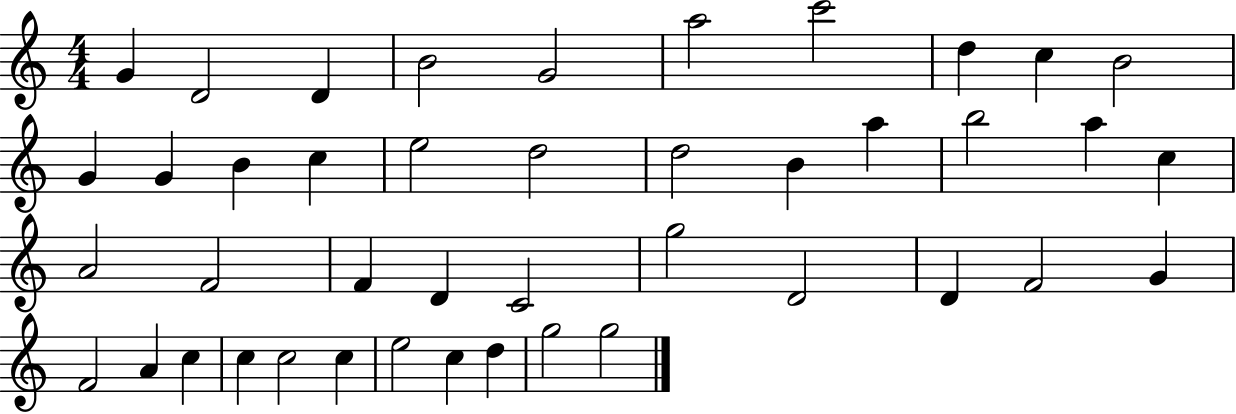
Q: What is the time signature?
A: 4/4